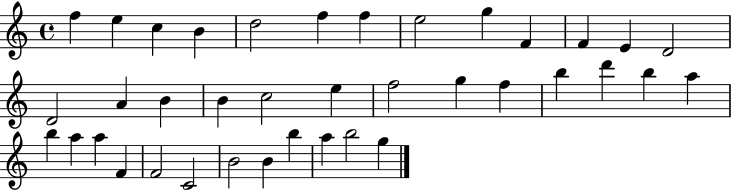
F5/q E5/q C5/q B4/q D5/h F5/q F5/q E5/h G5/q F4/q F4/q E4/q D4/h D4/h A4/q B4/q B4/q C5/h E5/q F5/h G5/q F5/q B5/q D6/q B5/q A5/q B5/q A5/q A5/q F4/q F4/h C4/h B4/h B4/q B5/q A5/q B5/h G5/q